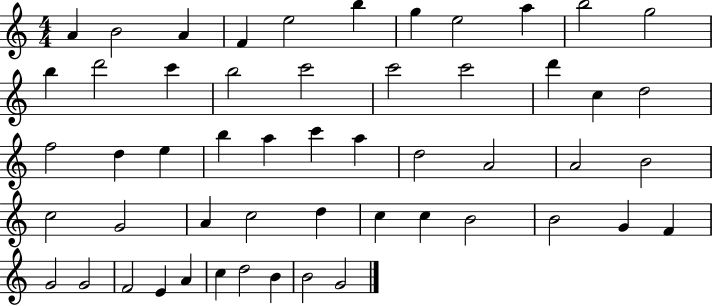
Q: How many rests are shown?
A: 0